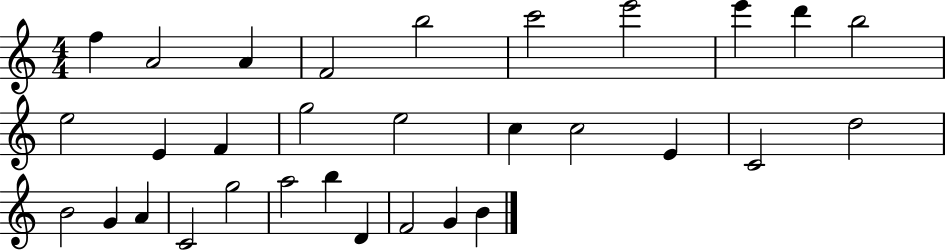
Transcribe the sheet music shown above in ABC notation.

X:1
T:
M:4/4
L:1/8
K:C
f2 A4 A2 | F4 b4 | c'4 e'4 | e'2 d'2 b4 |
e4 E2 F2 | g4 e4 | c2 c4 E2 | C4 d4 |
B4 G2 A2 | C4 g4 | a4 b2 D2 | F4 G2 B2 |]